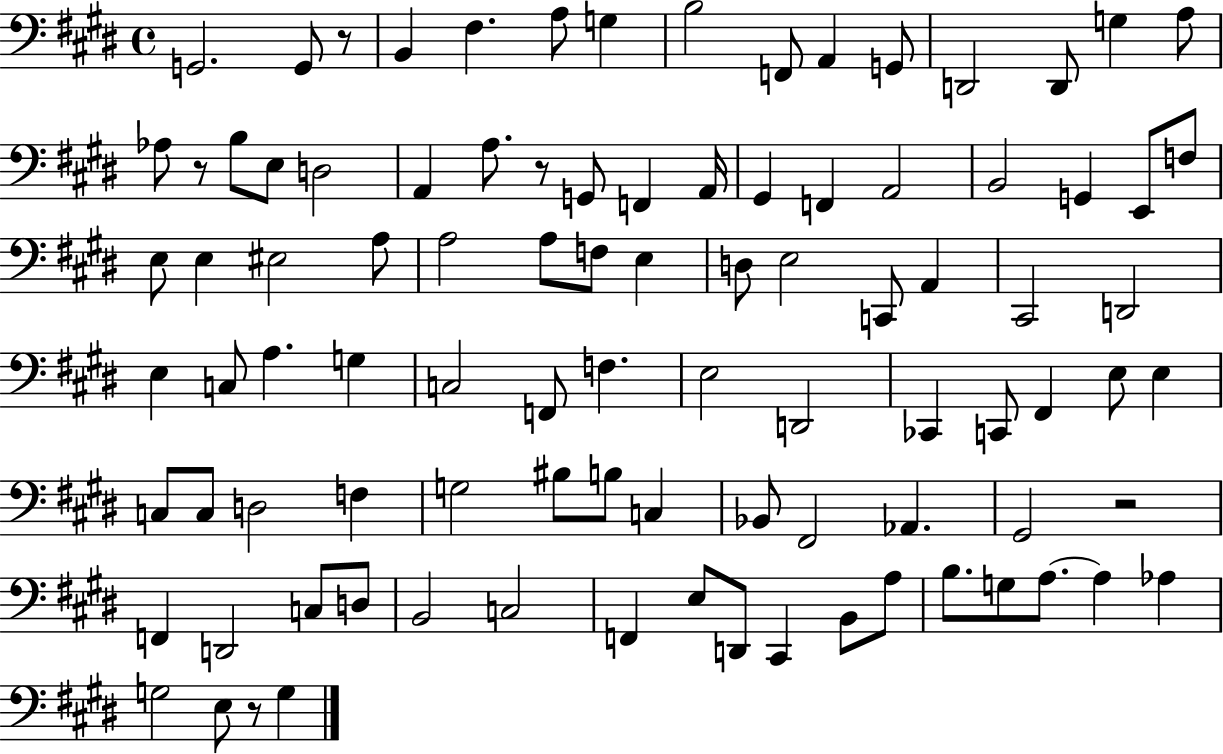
G2/h. G2/e R/e B2/q F#3/q. A3/e G3/q B3/h F2/e A2/q G2/e D2/h D2/e G3/q A3/e Ab3/e R/e B3/e E3/e D3/h A2/q A3/e. R/e G2/e F2/q A2/s G#2/q F2/q A2/h B2/h G2/q E2/e F3/e E3/e E3/q E#3/h A3/e A3/h A3/e F3/e E3/q D3/e E3/h C2/e A2/q C#2/h D2/h E3/q C3/e A3/q. G3/q C3/h F2/e F3/q. E3/h D2/h Cb2/q C2/e F#2/q E3/e E3/q C3/e C3/e D3/h F3/q G3/h B#3/e B3/e C3/q Bb2/e F#2/h Ab2/q. G#2/h R/h F2/q D2/h C3/e D3/e B2/h C3/h F2/q E3/e D2/e C#2/q B2/e A3/e B3/e. G3/e A3/e. A3/q Ab3/q G3/h E3/e R/e G3/q